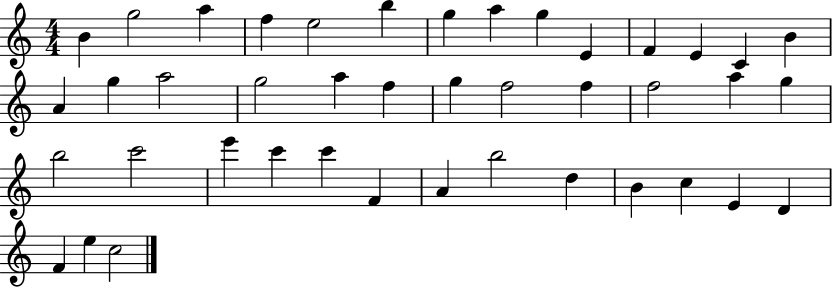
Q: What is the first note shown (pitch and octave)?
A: B4